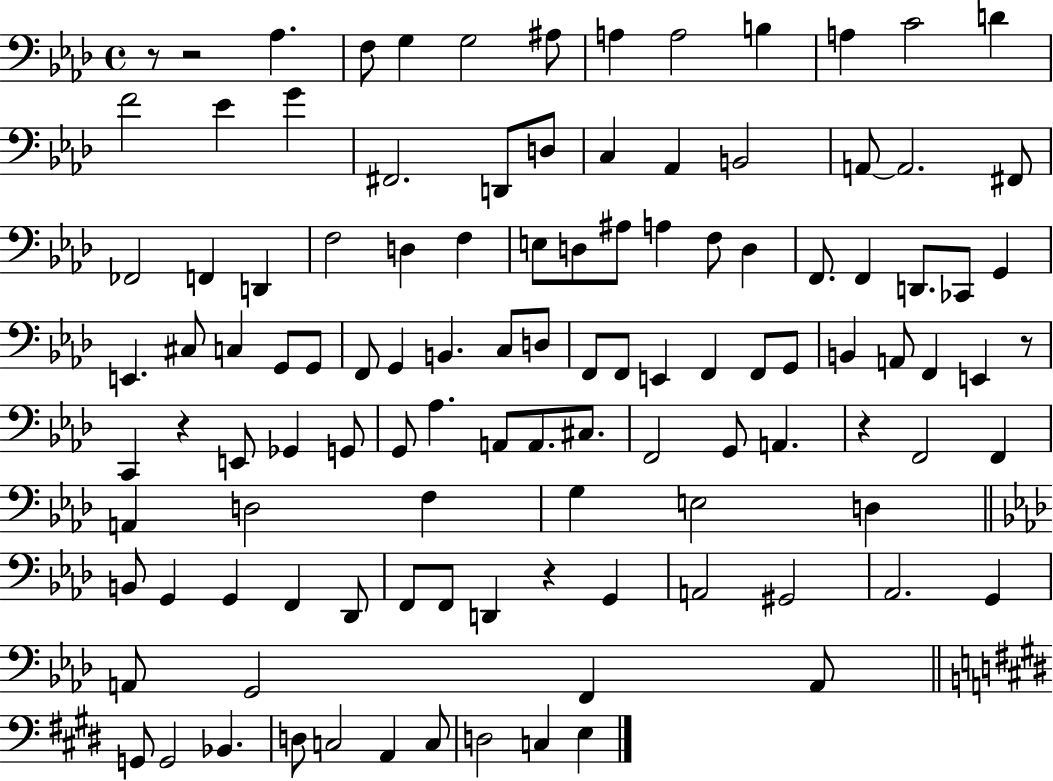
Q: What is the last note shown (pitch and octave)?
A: E3